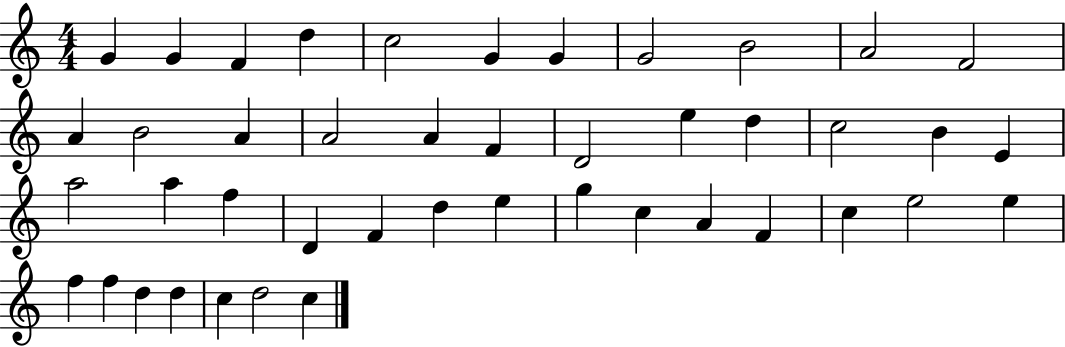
{
  \clef treble
  \numericTimeSignature
  \time 4/4
  \key c \major
  g'4 g'4 f'4 d''4 | c''2 g'4 g'4 | g'2 b'2 | a'2 f'2 | \break a'4 b'2 a'4 | a'2 a'4 f'4 | d'2 e''4 d''4 | c''2 b'4 e'4 | \break a''2 a''4 f''4 | d'4 f'4 d''4 e''4 | g''4 c''4 a'4 f'4 | c''4 e''2 e''4 | \break f''4 f''4 d''4 d''4 | c''4 d''2 c''4 | \bar "|."
}